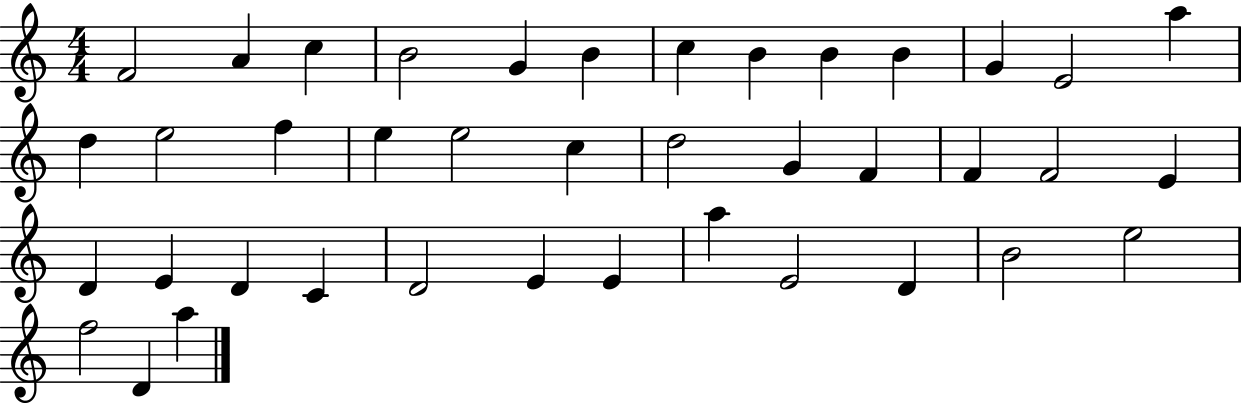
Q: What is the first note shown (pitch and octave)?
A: F4